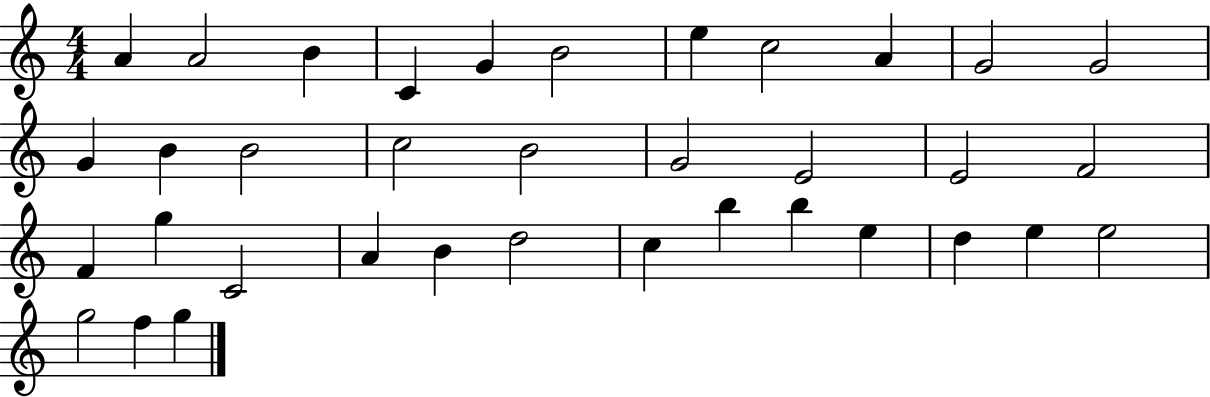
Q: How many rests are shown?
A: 0